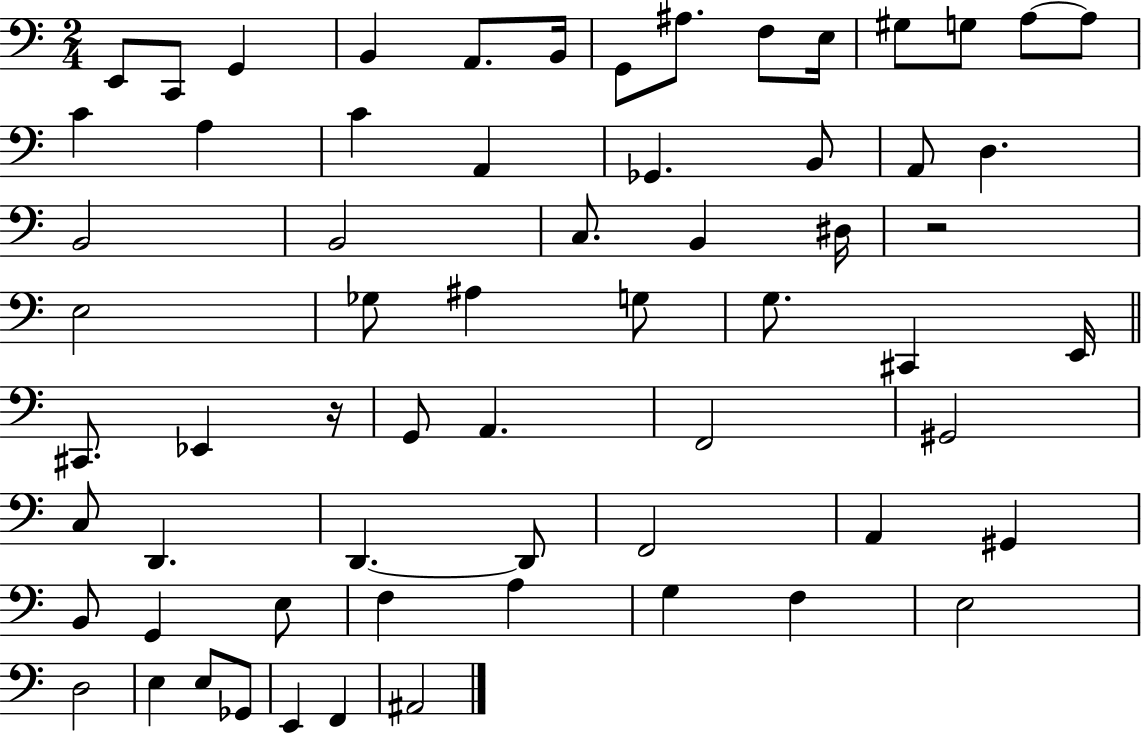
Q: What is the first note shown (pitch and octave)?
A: E2